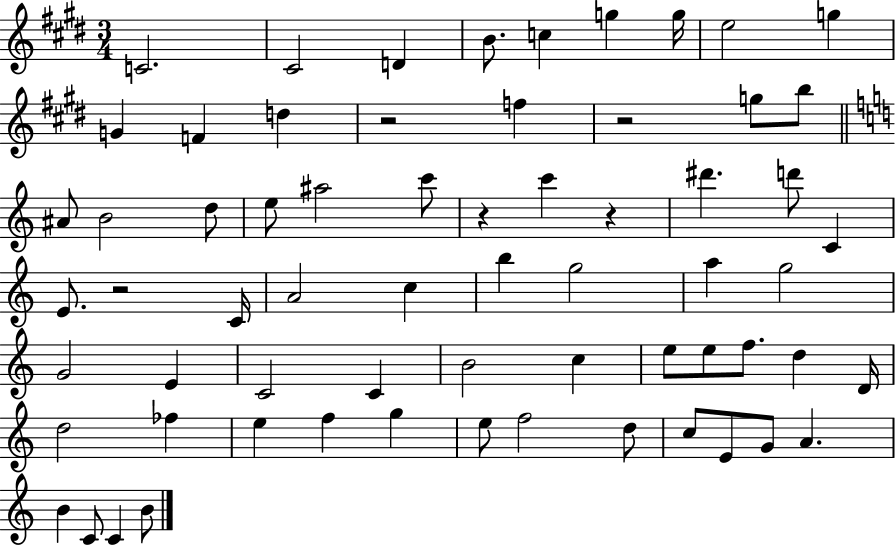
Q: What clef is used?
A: treble